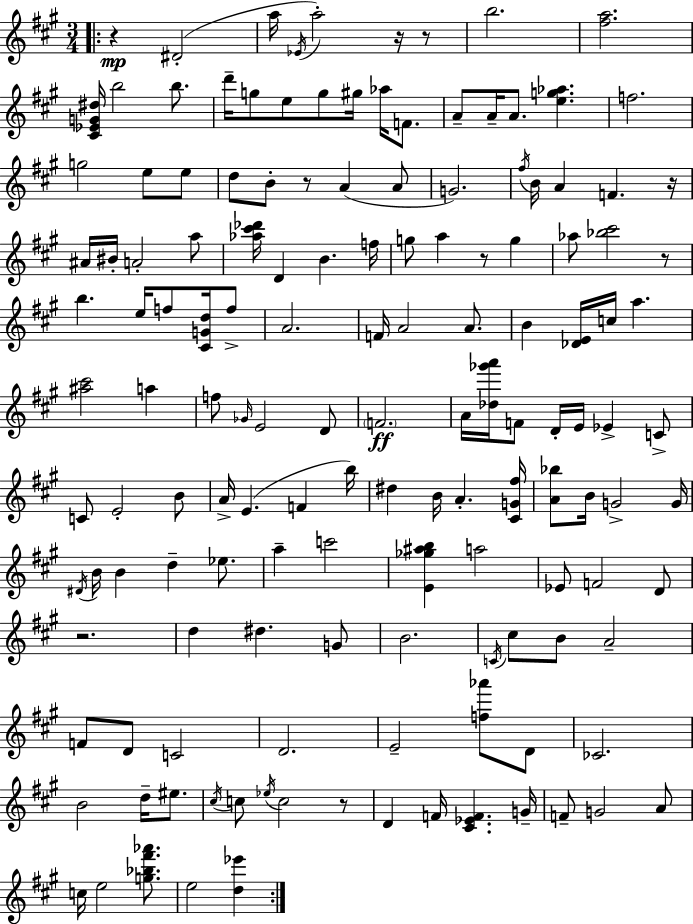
X:1
T:
M:3/4
L:1/8
K:A
|: !mp!z2 (.^D4 | a/2 {/_E/2} .a4) z/2 z | b6 | [fa]6 |
[C_E=G^d]/2 b4 b3/2 | !tenuto!d'/2 =g e =g ^g/2 _a/2 =F3/2 | !tenuto!A !tenuto!A/2 A3/2 [e=g_a]3 | =f6 |
=g4 e e | d .B z (A2 A | =G6) | {/f/2} B/2 A2 =F3 z/2 |
^A/2 .^B/2 .=A4 =a | [_ac'_d']/2 =D2 B3 =f/2 | =g a2 z =g2 | _a [_bc']4 z |
b3 e/2 =f [C=Gd]/2 !accent!=f | A6 | =F/2 A4 A3/2 | B2 [_DE]/2 =c/2 a3 |
[^ac']4 =a2 | =f {_G/2} E4 D | !ff!=F6 | A/2 [_d_g'a']/2 =F .=D/2 E/2 !accent!_E2 !accent!=C |
=C .E4 B | !accent!A/2 (E3 =F2 b/2) | ^d2 B/2 .A3 [C=Gf]/2 | [A_b] =B/2 !accent!=G4 =G/2 |
{/^D/2} B/2 B2 !tenuto!=d2 _e3/2 | !tenuto!a2 =c'4 | [E_g^ab]2 =a4 | _E =F4 D |
z6 | d2 ^d3 =G | B6 | {/=C/2} ^c B !tenuto!A4 |
=F D =C4 | D6 | !tenuto!E4 [=f_a'] D | _C6 |
B4 !tenuto!d/2 ^e3/2 | {/c/2} =c {/_e/2} =c4 z | D2 =F/2 [C_E=F]3 !tenuto!=G/2 | !tenuto!=F =G4 A |
=c/2 e4 [=g_bf'_a']3/2 | e4 [d_e']2 :|